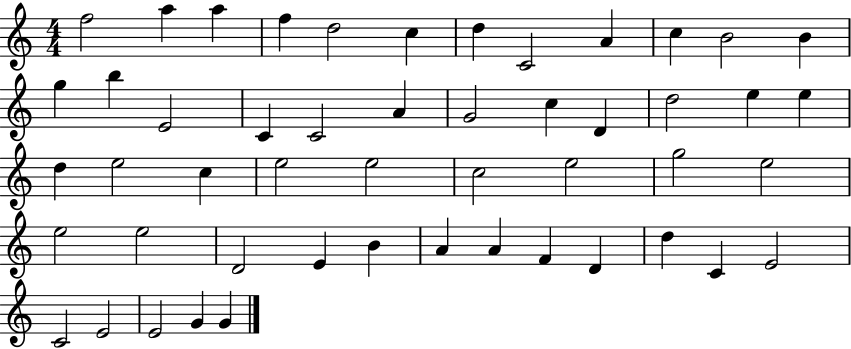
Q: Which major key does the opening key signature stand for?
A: C major